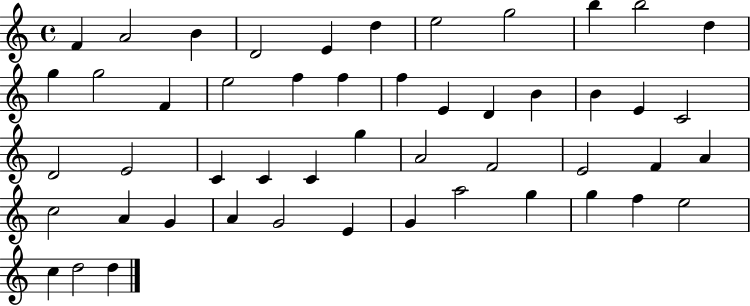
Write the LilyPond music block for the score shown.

{
  \clef treble
  \time 4/4
  \defaultTimeSignature
  \key c \major
  f'4 a'2 b'4 | d'2 e'4 d''4 | e''2 g''2 | b''4 b''2 d''4 | \break g''4 g''2 f'4 | e''2 f''4 f''4 | f''4 e'4 d'4 b'4 | b'4 e'4 c'2 | \break d'2 e'2 | c'4 c'4 c'4 g''4 | a'2 f'2 | e'2 f'4 a'4 | \break c''2 a'4 g'4 | a'4 g'2 e'4 | g'4 a''2 g''4 | g''4 f''4 e''2 | \break c''4 d''2 d''4 | \bar "|."
}